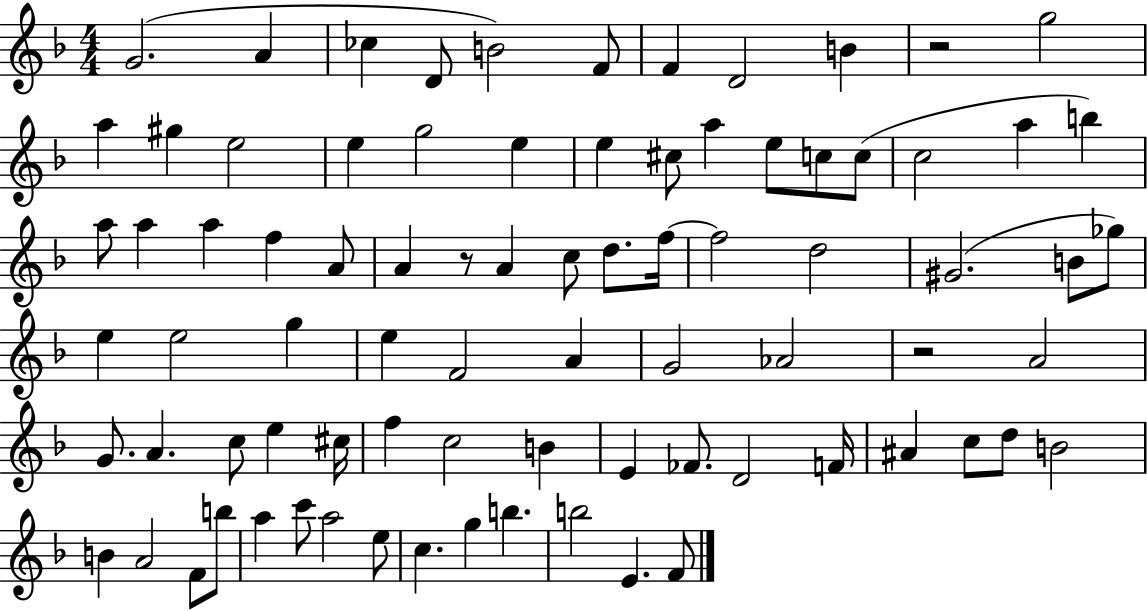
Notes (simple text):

G4/h. A4/q Cb5/q D4/e B4/h F4/e F4/q D4/h B4/q R/h G5/h A5/q G#5/q E5/h E5/q G5/h E5/q E5/q C#5/e A5/q E5/e C5/e C5/e C5/h A5/q B5/q A5/e A5/q A5/q F5/q A4/e A4/q R/e A4/q C5/e D5/e. F5/s F5/h D5/h G#4/h. B4/e Gb5/e E5/q E5/h G5/q E5/q F4/h A4/q G4/h Ab4/h R/h A4/h G4/e. A4/q. C5/e E5/q C#5/s F5/q C5/h B4/q E4/q Fb4/e. D4/h F4/s A#4/q C5/e D5/e B4/h B4/q A4/h F4/e B5/e A5/q C6/e A5/h E5/e C5/q. G5/q B5/q. B5/h E4/q. F4/e